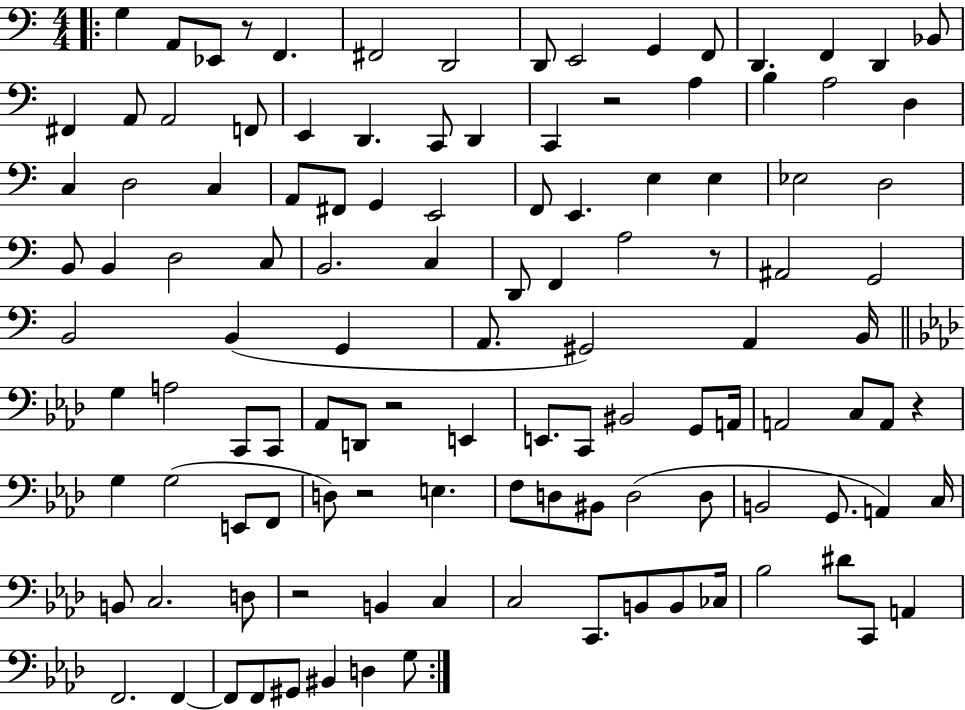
X:1
T:
M:4/4
L:1/8
K:C clef=bass
|: G,2 A,, _E,, z F,,3 | ^F,,4 D,,4 | D,, E,,4 G,,2 F,, | D,,3 F,,2 D,,2 _B,, |
^F,,2 A,, A,,4 =F,, | E,,2 D,,3 C,, D,,2 | C,,2 z4 A,2 | B,2 A,4 D,2 |
C,2 D,4 C,2 | A,, ^F,, G,,2 E,,4 | F,, E,,3 E,2 E,2 | _E,4 D,4 |
B,, B,,2 D,4 C, | B,,6 C,2 | D,, F,,2 A,4 z | ^A,,4 G,,4 |
B,,4 (B,,2 G,,2 | A,,3/2 ^G,,4) A,,2 B,,/2 ||
K:Ab clef=bass
G,2 =A,4 C,, C,, | A,, =D,, z4 =E,,2 | =E,,3/2 C,, ^B,,4 G,, =A,,/2 | =A,,4 C, =A,, z2 |
G,2 (G,4 =E,, F,, | =D,) z4 =E,3 | F, =D, ^B,, (=D,4 =D, | =B,,4 G,,3/2 =A,,2) C,/2 |
=B,, C,6 =D, | z4 =B,,2 C,2 | C,4 C,,3/2 =B,, =B,, _C,/2 | B,4 ^D C,, =A,,2 |
F,,6 F,,2- | F,, F,, ^G,, ^B,,2 =D,2 =G, :|